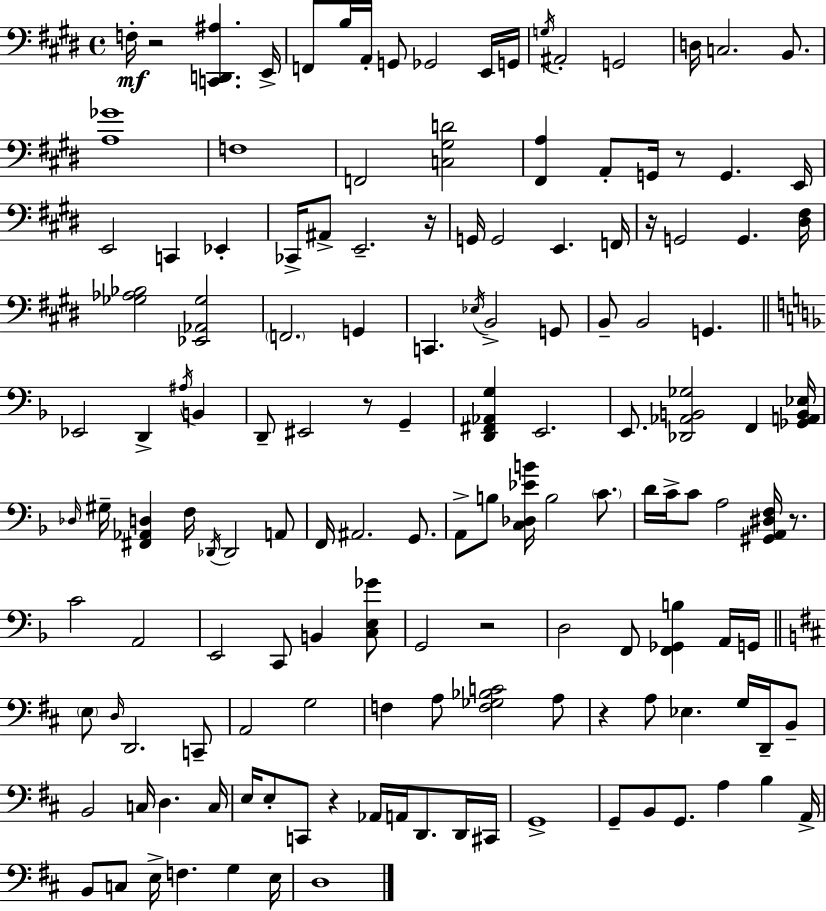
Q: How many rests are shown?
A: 9